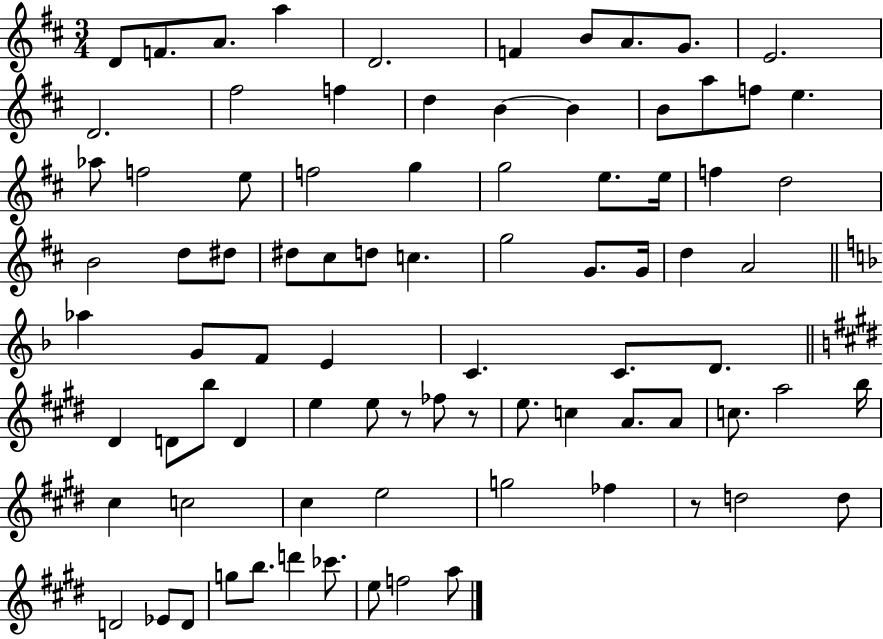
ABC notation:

X:1
T:
M:3/4
L:1/8
K:D
D =F3/2 A3/2 a2 | D6 | =F2 B A3/2 G3/2 | E6 |
D6 | f4 =f2 | d2 B2- B2 | B a =f e3 |
_a =f4 e | =f4 g2 | g4 e3/2 e/2 | =f2 d4 |
B4 d ^d | ^d c =d =c3 | g4 G3/2 G/2 | d2 A4 ||
K:F
_a2 G F E2 | C3 C3/2 D3/2 ||
K:E
D2 =D b =D2 | e2 e z _f z | e3/2 =c2 A3/2 A | =c3/2 a4 b/2 |
c2 =c4 | c2 e4 | =g4 _f2 | z =d4 =d |
=D4 _E =D | =g b3/2 =d'2 _c'3/2 | e =f4 a |]